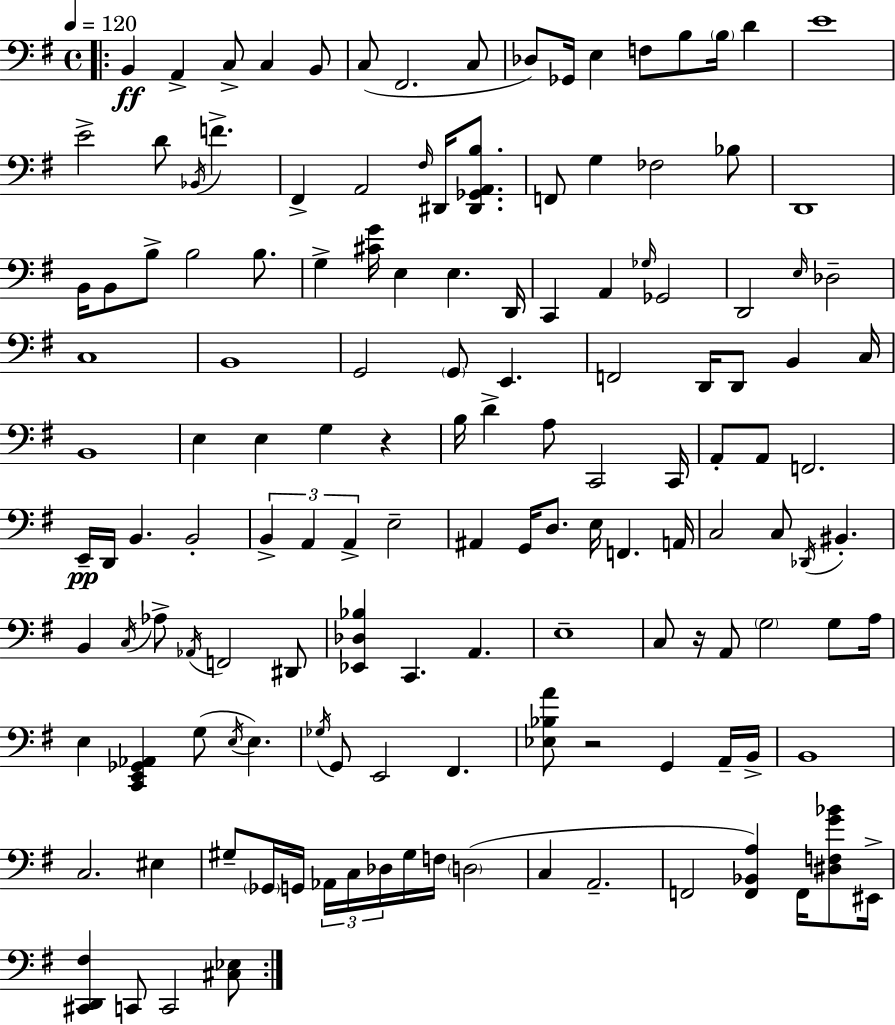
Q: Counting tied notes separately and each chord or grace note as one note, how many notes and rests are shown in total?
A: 141